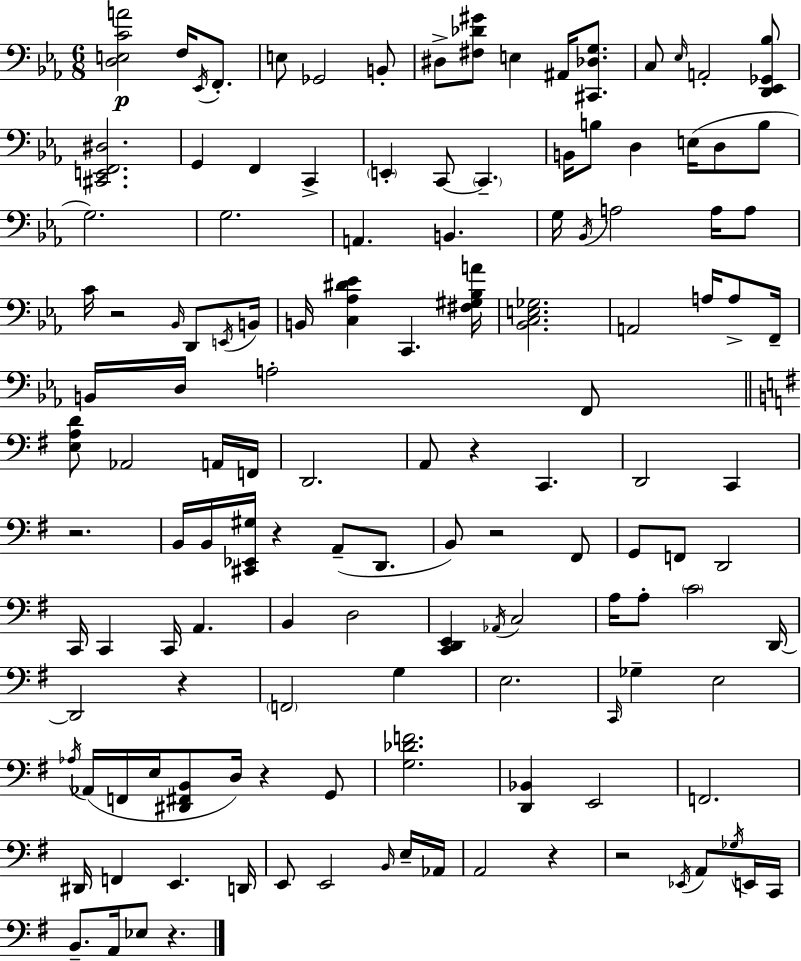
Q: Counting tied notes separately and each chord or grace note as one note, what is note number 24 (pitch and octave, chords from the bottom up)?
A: B2